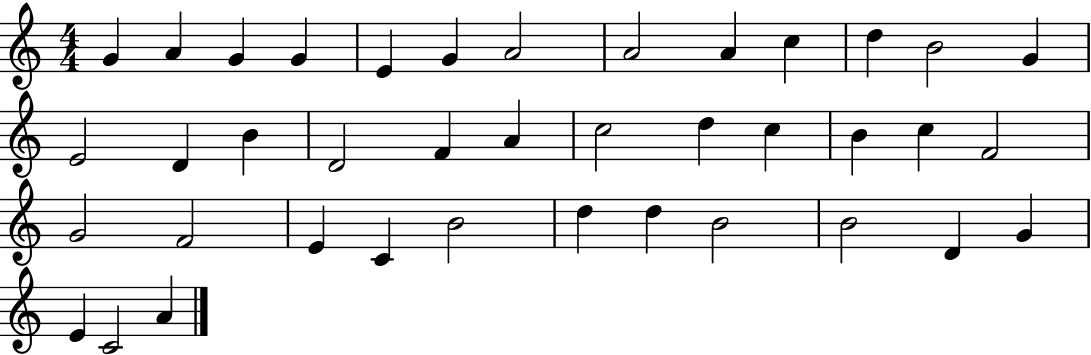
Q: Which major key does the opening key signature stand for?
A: C major